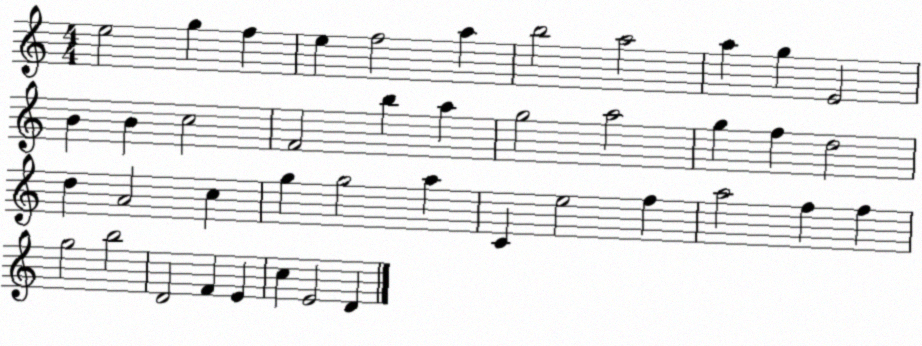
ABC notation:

X:1
T:
M:4/4
L:1/8
K:C
e4 g2 f2 | e2 f4 a2 | b4 a4 | a2 g2 E4 |
B2 B2 c4 | F4 b2 a2 | g4 a4 | g2 f2 d4 |
d2 A4 c2 | g2 g4 a2 | C2 e4 f2 | a4 f2 f2 |
g4 b4 | D4 F2 E2 | c2 E4 D2 |]